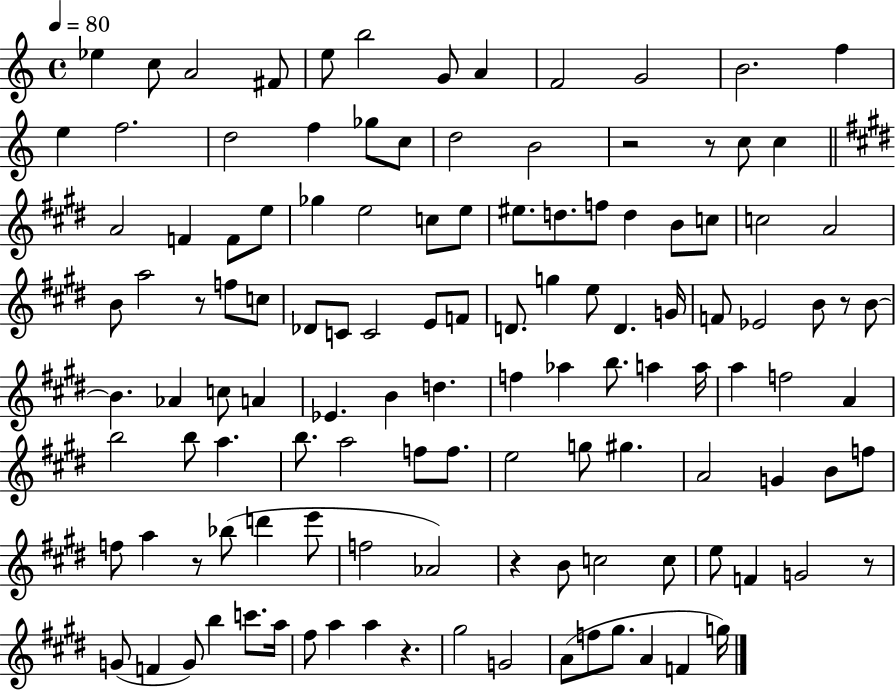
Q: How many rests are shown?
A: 8